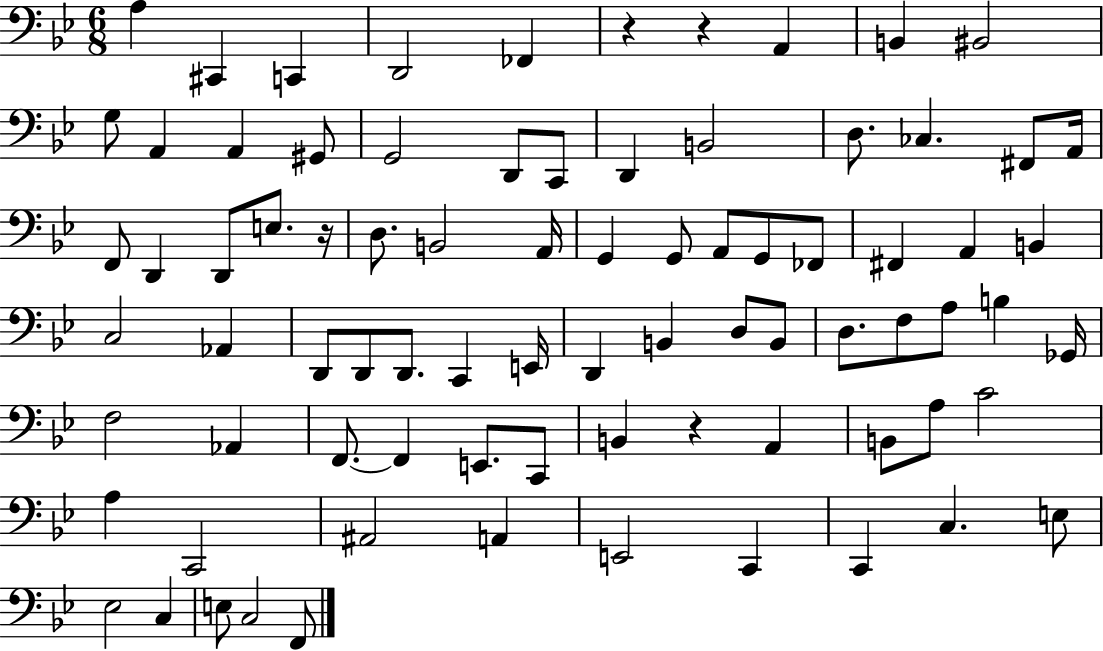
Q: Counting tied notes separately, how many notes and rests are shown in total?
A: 81